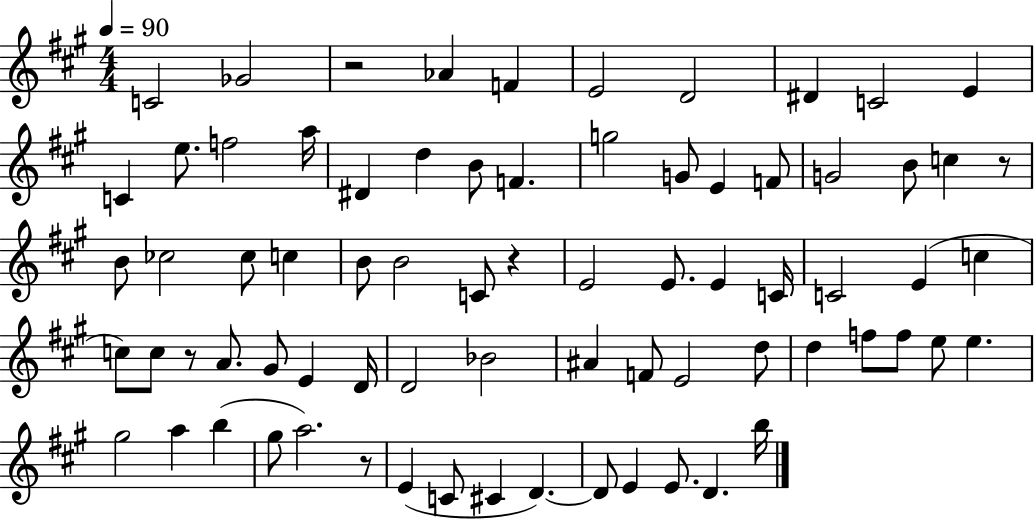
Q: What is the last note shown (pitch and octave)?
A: B5